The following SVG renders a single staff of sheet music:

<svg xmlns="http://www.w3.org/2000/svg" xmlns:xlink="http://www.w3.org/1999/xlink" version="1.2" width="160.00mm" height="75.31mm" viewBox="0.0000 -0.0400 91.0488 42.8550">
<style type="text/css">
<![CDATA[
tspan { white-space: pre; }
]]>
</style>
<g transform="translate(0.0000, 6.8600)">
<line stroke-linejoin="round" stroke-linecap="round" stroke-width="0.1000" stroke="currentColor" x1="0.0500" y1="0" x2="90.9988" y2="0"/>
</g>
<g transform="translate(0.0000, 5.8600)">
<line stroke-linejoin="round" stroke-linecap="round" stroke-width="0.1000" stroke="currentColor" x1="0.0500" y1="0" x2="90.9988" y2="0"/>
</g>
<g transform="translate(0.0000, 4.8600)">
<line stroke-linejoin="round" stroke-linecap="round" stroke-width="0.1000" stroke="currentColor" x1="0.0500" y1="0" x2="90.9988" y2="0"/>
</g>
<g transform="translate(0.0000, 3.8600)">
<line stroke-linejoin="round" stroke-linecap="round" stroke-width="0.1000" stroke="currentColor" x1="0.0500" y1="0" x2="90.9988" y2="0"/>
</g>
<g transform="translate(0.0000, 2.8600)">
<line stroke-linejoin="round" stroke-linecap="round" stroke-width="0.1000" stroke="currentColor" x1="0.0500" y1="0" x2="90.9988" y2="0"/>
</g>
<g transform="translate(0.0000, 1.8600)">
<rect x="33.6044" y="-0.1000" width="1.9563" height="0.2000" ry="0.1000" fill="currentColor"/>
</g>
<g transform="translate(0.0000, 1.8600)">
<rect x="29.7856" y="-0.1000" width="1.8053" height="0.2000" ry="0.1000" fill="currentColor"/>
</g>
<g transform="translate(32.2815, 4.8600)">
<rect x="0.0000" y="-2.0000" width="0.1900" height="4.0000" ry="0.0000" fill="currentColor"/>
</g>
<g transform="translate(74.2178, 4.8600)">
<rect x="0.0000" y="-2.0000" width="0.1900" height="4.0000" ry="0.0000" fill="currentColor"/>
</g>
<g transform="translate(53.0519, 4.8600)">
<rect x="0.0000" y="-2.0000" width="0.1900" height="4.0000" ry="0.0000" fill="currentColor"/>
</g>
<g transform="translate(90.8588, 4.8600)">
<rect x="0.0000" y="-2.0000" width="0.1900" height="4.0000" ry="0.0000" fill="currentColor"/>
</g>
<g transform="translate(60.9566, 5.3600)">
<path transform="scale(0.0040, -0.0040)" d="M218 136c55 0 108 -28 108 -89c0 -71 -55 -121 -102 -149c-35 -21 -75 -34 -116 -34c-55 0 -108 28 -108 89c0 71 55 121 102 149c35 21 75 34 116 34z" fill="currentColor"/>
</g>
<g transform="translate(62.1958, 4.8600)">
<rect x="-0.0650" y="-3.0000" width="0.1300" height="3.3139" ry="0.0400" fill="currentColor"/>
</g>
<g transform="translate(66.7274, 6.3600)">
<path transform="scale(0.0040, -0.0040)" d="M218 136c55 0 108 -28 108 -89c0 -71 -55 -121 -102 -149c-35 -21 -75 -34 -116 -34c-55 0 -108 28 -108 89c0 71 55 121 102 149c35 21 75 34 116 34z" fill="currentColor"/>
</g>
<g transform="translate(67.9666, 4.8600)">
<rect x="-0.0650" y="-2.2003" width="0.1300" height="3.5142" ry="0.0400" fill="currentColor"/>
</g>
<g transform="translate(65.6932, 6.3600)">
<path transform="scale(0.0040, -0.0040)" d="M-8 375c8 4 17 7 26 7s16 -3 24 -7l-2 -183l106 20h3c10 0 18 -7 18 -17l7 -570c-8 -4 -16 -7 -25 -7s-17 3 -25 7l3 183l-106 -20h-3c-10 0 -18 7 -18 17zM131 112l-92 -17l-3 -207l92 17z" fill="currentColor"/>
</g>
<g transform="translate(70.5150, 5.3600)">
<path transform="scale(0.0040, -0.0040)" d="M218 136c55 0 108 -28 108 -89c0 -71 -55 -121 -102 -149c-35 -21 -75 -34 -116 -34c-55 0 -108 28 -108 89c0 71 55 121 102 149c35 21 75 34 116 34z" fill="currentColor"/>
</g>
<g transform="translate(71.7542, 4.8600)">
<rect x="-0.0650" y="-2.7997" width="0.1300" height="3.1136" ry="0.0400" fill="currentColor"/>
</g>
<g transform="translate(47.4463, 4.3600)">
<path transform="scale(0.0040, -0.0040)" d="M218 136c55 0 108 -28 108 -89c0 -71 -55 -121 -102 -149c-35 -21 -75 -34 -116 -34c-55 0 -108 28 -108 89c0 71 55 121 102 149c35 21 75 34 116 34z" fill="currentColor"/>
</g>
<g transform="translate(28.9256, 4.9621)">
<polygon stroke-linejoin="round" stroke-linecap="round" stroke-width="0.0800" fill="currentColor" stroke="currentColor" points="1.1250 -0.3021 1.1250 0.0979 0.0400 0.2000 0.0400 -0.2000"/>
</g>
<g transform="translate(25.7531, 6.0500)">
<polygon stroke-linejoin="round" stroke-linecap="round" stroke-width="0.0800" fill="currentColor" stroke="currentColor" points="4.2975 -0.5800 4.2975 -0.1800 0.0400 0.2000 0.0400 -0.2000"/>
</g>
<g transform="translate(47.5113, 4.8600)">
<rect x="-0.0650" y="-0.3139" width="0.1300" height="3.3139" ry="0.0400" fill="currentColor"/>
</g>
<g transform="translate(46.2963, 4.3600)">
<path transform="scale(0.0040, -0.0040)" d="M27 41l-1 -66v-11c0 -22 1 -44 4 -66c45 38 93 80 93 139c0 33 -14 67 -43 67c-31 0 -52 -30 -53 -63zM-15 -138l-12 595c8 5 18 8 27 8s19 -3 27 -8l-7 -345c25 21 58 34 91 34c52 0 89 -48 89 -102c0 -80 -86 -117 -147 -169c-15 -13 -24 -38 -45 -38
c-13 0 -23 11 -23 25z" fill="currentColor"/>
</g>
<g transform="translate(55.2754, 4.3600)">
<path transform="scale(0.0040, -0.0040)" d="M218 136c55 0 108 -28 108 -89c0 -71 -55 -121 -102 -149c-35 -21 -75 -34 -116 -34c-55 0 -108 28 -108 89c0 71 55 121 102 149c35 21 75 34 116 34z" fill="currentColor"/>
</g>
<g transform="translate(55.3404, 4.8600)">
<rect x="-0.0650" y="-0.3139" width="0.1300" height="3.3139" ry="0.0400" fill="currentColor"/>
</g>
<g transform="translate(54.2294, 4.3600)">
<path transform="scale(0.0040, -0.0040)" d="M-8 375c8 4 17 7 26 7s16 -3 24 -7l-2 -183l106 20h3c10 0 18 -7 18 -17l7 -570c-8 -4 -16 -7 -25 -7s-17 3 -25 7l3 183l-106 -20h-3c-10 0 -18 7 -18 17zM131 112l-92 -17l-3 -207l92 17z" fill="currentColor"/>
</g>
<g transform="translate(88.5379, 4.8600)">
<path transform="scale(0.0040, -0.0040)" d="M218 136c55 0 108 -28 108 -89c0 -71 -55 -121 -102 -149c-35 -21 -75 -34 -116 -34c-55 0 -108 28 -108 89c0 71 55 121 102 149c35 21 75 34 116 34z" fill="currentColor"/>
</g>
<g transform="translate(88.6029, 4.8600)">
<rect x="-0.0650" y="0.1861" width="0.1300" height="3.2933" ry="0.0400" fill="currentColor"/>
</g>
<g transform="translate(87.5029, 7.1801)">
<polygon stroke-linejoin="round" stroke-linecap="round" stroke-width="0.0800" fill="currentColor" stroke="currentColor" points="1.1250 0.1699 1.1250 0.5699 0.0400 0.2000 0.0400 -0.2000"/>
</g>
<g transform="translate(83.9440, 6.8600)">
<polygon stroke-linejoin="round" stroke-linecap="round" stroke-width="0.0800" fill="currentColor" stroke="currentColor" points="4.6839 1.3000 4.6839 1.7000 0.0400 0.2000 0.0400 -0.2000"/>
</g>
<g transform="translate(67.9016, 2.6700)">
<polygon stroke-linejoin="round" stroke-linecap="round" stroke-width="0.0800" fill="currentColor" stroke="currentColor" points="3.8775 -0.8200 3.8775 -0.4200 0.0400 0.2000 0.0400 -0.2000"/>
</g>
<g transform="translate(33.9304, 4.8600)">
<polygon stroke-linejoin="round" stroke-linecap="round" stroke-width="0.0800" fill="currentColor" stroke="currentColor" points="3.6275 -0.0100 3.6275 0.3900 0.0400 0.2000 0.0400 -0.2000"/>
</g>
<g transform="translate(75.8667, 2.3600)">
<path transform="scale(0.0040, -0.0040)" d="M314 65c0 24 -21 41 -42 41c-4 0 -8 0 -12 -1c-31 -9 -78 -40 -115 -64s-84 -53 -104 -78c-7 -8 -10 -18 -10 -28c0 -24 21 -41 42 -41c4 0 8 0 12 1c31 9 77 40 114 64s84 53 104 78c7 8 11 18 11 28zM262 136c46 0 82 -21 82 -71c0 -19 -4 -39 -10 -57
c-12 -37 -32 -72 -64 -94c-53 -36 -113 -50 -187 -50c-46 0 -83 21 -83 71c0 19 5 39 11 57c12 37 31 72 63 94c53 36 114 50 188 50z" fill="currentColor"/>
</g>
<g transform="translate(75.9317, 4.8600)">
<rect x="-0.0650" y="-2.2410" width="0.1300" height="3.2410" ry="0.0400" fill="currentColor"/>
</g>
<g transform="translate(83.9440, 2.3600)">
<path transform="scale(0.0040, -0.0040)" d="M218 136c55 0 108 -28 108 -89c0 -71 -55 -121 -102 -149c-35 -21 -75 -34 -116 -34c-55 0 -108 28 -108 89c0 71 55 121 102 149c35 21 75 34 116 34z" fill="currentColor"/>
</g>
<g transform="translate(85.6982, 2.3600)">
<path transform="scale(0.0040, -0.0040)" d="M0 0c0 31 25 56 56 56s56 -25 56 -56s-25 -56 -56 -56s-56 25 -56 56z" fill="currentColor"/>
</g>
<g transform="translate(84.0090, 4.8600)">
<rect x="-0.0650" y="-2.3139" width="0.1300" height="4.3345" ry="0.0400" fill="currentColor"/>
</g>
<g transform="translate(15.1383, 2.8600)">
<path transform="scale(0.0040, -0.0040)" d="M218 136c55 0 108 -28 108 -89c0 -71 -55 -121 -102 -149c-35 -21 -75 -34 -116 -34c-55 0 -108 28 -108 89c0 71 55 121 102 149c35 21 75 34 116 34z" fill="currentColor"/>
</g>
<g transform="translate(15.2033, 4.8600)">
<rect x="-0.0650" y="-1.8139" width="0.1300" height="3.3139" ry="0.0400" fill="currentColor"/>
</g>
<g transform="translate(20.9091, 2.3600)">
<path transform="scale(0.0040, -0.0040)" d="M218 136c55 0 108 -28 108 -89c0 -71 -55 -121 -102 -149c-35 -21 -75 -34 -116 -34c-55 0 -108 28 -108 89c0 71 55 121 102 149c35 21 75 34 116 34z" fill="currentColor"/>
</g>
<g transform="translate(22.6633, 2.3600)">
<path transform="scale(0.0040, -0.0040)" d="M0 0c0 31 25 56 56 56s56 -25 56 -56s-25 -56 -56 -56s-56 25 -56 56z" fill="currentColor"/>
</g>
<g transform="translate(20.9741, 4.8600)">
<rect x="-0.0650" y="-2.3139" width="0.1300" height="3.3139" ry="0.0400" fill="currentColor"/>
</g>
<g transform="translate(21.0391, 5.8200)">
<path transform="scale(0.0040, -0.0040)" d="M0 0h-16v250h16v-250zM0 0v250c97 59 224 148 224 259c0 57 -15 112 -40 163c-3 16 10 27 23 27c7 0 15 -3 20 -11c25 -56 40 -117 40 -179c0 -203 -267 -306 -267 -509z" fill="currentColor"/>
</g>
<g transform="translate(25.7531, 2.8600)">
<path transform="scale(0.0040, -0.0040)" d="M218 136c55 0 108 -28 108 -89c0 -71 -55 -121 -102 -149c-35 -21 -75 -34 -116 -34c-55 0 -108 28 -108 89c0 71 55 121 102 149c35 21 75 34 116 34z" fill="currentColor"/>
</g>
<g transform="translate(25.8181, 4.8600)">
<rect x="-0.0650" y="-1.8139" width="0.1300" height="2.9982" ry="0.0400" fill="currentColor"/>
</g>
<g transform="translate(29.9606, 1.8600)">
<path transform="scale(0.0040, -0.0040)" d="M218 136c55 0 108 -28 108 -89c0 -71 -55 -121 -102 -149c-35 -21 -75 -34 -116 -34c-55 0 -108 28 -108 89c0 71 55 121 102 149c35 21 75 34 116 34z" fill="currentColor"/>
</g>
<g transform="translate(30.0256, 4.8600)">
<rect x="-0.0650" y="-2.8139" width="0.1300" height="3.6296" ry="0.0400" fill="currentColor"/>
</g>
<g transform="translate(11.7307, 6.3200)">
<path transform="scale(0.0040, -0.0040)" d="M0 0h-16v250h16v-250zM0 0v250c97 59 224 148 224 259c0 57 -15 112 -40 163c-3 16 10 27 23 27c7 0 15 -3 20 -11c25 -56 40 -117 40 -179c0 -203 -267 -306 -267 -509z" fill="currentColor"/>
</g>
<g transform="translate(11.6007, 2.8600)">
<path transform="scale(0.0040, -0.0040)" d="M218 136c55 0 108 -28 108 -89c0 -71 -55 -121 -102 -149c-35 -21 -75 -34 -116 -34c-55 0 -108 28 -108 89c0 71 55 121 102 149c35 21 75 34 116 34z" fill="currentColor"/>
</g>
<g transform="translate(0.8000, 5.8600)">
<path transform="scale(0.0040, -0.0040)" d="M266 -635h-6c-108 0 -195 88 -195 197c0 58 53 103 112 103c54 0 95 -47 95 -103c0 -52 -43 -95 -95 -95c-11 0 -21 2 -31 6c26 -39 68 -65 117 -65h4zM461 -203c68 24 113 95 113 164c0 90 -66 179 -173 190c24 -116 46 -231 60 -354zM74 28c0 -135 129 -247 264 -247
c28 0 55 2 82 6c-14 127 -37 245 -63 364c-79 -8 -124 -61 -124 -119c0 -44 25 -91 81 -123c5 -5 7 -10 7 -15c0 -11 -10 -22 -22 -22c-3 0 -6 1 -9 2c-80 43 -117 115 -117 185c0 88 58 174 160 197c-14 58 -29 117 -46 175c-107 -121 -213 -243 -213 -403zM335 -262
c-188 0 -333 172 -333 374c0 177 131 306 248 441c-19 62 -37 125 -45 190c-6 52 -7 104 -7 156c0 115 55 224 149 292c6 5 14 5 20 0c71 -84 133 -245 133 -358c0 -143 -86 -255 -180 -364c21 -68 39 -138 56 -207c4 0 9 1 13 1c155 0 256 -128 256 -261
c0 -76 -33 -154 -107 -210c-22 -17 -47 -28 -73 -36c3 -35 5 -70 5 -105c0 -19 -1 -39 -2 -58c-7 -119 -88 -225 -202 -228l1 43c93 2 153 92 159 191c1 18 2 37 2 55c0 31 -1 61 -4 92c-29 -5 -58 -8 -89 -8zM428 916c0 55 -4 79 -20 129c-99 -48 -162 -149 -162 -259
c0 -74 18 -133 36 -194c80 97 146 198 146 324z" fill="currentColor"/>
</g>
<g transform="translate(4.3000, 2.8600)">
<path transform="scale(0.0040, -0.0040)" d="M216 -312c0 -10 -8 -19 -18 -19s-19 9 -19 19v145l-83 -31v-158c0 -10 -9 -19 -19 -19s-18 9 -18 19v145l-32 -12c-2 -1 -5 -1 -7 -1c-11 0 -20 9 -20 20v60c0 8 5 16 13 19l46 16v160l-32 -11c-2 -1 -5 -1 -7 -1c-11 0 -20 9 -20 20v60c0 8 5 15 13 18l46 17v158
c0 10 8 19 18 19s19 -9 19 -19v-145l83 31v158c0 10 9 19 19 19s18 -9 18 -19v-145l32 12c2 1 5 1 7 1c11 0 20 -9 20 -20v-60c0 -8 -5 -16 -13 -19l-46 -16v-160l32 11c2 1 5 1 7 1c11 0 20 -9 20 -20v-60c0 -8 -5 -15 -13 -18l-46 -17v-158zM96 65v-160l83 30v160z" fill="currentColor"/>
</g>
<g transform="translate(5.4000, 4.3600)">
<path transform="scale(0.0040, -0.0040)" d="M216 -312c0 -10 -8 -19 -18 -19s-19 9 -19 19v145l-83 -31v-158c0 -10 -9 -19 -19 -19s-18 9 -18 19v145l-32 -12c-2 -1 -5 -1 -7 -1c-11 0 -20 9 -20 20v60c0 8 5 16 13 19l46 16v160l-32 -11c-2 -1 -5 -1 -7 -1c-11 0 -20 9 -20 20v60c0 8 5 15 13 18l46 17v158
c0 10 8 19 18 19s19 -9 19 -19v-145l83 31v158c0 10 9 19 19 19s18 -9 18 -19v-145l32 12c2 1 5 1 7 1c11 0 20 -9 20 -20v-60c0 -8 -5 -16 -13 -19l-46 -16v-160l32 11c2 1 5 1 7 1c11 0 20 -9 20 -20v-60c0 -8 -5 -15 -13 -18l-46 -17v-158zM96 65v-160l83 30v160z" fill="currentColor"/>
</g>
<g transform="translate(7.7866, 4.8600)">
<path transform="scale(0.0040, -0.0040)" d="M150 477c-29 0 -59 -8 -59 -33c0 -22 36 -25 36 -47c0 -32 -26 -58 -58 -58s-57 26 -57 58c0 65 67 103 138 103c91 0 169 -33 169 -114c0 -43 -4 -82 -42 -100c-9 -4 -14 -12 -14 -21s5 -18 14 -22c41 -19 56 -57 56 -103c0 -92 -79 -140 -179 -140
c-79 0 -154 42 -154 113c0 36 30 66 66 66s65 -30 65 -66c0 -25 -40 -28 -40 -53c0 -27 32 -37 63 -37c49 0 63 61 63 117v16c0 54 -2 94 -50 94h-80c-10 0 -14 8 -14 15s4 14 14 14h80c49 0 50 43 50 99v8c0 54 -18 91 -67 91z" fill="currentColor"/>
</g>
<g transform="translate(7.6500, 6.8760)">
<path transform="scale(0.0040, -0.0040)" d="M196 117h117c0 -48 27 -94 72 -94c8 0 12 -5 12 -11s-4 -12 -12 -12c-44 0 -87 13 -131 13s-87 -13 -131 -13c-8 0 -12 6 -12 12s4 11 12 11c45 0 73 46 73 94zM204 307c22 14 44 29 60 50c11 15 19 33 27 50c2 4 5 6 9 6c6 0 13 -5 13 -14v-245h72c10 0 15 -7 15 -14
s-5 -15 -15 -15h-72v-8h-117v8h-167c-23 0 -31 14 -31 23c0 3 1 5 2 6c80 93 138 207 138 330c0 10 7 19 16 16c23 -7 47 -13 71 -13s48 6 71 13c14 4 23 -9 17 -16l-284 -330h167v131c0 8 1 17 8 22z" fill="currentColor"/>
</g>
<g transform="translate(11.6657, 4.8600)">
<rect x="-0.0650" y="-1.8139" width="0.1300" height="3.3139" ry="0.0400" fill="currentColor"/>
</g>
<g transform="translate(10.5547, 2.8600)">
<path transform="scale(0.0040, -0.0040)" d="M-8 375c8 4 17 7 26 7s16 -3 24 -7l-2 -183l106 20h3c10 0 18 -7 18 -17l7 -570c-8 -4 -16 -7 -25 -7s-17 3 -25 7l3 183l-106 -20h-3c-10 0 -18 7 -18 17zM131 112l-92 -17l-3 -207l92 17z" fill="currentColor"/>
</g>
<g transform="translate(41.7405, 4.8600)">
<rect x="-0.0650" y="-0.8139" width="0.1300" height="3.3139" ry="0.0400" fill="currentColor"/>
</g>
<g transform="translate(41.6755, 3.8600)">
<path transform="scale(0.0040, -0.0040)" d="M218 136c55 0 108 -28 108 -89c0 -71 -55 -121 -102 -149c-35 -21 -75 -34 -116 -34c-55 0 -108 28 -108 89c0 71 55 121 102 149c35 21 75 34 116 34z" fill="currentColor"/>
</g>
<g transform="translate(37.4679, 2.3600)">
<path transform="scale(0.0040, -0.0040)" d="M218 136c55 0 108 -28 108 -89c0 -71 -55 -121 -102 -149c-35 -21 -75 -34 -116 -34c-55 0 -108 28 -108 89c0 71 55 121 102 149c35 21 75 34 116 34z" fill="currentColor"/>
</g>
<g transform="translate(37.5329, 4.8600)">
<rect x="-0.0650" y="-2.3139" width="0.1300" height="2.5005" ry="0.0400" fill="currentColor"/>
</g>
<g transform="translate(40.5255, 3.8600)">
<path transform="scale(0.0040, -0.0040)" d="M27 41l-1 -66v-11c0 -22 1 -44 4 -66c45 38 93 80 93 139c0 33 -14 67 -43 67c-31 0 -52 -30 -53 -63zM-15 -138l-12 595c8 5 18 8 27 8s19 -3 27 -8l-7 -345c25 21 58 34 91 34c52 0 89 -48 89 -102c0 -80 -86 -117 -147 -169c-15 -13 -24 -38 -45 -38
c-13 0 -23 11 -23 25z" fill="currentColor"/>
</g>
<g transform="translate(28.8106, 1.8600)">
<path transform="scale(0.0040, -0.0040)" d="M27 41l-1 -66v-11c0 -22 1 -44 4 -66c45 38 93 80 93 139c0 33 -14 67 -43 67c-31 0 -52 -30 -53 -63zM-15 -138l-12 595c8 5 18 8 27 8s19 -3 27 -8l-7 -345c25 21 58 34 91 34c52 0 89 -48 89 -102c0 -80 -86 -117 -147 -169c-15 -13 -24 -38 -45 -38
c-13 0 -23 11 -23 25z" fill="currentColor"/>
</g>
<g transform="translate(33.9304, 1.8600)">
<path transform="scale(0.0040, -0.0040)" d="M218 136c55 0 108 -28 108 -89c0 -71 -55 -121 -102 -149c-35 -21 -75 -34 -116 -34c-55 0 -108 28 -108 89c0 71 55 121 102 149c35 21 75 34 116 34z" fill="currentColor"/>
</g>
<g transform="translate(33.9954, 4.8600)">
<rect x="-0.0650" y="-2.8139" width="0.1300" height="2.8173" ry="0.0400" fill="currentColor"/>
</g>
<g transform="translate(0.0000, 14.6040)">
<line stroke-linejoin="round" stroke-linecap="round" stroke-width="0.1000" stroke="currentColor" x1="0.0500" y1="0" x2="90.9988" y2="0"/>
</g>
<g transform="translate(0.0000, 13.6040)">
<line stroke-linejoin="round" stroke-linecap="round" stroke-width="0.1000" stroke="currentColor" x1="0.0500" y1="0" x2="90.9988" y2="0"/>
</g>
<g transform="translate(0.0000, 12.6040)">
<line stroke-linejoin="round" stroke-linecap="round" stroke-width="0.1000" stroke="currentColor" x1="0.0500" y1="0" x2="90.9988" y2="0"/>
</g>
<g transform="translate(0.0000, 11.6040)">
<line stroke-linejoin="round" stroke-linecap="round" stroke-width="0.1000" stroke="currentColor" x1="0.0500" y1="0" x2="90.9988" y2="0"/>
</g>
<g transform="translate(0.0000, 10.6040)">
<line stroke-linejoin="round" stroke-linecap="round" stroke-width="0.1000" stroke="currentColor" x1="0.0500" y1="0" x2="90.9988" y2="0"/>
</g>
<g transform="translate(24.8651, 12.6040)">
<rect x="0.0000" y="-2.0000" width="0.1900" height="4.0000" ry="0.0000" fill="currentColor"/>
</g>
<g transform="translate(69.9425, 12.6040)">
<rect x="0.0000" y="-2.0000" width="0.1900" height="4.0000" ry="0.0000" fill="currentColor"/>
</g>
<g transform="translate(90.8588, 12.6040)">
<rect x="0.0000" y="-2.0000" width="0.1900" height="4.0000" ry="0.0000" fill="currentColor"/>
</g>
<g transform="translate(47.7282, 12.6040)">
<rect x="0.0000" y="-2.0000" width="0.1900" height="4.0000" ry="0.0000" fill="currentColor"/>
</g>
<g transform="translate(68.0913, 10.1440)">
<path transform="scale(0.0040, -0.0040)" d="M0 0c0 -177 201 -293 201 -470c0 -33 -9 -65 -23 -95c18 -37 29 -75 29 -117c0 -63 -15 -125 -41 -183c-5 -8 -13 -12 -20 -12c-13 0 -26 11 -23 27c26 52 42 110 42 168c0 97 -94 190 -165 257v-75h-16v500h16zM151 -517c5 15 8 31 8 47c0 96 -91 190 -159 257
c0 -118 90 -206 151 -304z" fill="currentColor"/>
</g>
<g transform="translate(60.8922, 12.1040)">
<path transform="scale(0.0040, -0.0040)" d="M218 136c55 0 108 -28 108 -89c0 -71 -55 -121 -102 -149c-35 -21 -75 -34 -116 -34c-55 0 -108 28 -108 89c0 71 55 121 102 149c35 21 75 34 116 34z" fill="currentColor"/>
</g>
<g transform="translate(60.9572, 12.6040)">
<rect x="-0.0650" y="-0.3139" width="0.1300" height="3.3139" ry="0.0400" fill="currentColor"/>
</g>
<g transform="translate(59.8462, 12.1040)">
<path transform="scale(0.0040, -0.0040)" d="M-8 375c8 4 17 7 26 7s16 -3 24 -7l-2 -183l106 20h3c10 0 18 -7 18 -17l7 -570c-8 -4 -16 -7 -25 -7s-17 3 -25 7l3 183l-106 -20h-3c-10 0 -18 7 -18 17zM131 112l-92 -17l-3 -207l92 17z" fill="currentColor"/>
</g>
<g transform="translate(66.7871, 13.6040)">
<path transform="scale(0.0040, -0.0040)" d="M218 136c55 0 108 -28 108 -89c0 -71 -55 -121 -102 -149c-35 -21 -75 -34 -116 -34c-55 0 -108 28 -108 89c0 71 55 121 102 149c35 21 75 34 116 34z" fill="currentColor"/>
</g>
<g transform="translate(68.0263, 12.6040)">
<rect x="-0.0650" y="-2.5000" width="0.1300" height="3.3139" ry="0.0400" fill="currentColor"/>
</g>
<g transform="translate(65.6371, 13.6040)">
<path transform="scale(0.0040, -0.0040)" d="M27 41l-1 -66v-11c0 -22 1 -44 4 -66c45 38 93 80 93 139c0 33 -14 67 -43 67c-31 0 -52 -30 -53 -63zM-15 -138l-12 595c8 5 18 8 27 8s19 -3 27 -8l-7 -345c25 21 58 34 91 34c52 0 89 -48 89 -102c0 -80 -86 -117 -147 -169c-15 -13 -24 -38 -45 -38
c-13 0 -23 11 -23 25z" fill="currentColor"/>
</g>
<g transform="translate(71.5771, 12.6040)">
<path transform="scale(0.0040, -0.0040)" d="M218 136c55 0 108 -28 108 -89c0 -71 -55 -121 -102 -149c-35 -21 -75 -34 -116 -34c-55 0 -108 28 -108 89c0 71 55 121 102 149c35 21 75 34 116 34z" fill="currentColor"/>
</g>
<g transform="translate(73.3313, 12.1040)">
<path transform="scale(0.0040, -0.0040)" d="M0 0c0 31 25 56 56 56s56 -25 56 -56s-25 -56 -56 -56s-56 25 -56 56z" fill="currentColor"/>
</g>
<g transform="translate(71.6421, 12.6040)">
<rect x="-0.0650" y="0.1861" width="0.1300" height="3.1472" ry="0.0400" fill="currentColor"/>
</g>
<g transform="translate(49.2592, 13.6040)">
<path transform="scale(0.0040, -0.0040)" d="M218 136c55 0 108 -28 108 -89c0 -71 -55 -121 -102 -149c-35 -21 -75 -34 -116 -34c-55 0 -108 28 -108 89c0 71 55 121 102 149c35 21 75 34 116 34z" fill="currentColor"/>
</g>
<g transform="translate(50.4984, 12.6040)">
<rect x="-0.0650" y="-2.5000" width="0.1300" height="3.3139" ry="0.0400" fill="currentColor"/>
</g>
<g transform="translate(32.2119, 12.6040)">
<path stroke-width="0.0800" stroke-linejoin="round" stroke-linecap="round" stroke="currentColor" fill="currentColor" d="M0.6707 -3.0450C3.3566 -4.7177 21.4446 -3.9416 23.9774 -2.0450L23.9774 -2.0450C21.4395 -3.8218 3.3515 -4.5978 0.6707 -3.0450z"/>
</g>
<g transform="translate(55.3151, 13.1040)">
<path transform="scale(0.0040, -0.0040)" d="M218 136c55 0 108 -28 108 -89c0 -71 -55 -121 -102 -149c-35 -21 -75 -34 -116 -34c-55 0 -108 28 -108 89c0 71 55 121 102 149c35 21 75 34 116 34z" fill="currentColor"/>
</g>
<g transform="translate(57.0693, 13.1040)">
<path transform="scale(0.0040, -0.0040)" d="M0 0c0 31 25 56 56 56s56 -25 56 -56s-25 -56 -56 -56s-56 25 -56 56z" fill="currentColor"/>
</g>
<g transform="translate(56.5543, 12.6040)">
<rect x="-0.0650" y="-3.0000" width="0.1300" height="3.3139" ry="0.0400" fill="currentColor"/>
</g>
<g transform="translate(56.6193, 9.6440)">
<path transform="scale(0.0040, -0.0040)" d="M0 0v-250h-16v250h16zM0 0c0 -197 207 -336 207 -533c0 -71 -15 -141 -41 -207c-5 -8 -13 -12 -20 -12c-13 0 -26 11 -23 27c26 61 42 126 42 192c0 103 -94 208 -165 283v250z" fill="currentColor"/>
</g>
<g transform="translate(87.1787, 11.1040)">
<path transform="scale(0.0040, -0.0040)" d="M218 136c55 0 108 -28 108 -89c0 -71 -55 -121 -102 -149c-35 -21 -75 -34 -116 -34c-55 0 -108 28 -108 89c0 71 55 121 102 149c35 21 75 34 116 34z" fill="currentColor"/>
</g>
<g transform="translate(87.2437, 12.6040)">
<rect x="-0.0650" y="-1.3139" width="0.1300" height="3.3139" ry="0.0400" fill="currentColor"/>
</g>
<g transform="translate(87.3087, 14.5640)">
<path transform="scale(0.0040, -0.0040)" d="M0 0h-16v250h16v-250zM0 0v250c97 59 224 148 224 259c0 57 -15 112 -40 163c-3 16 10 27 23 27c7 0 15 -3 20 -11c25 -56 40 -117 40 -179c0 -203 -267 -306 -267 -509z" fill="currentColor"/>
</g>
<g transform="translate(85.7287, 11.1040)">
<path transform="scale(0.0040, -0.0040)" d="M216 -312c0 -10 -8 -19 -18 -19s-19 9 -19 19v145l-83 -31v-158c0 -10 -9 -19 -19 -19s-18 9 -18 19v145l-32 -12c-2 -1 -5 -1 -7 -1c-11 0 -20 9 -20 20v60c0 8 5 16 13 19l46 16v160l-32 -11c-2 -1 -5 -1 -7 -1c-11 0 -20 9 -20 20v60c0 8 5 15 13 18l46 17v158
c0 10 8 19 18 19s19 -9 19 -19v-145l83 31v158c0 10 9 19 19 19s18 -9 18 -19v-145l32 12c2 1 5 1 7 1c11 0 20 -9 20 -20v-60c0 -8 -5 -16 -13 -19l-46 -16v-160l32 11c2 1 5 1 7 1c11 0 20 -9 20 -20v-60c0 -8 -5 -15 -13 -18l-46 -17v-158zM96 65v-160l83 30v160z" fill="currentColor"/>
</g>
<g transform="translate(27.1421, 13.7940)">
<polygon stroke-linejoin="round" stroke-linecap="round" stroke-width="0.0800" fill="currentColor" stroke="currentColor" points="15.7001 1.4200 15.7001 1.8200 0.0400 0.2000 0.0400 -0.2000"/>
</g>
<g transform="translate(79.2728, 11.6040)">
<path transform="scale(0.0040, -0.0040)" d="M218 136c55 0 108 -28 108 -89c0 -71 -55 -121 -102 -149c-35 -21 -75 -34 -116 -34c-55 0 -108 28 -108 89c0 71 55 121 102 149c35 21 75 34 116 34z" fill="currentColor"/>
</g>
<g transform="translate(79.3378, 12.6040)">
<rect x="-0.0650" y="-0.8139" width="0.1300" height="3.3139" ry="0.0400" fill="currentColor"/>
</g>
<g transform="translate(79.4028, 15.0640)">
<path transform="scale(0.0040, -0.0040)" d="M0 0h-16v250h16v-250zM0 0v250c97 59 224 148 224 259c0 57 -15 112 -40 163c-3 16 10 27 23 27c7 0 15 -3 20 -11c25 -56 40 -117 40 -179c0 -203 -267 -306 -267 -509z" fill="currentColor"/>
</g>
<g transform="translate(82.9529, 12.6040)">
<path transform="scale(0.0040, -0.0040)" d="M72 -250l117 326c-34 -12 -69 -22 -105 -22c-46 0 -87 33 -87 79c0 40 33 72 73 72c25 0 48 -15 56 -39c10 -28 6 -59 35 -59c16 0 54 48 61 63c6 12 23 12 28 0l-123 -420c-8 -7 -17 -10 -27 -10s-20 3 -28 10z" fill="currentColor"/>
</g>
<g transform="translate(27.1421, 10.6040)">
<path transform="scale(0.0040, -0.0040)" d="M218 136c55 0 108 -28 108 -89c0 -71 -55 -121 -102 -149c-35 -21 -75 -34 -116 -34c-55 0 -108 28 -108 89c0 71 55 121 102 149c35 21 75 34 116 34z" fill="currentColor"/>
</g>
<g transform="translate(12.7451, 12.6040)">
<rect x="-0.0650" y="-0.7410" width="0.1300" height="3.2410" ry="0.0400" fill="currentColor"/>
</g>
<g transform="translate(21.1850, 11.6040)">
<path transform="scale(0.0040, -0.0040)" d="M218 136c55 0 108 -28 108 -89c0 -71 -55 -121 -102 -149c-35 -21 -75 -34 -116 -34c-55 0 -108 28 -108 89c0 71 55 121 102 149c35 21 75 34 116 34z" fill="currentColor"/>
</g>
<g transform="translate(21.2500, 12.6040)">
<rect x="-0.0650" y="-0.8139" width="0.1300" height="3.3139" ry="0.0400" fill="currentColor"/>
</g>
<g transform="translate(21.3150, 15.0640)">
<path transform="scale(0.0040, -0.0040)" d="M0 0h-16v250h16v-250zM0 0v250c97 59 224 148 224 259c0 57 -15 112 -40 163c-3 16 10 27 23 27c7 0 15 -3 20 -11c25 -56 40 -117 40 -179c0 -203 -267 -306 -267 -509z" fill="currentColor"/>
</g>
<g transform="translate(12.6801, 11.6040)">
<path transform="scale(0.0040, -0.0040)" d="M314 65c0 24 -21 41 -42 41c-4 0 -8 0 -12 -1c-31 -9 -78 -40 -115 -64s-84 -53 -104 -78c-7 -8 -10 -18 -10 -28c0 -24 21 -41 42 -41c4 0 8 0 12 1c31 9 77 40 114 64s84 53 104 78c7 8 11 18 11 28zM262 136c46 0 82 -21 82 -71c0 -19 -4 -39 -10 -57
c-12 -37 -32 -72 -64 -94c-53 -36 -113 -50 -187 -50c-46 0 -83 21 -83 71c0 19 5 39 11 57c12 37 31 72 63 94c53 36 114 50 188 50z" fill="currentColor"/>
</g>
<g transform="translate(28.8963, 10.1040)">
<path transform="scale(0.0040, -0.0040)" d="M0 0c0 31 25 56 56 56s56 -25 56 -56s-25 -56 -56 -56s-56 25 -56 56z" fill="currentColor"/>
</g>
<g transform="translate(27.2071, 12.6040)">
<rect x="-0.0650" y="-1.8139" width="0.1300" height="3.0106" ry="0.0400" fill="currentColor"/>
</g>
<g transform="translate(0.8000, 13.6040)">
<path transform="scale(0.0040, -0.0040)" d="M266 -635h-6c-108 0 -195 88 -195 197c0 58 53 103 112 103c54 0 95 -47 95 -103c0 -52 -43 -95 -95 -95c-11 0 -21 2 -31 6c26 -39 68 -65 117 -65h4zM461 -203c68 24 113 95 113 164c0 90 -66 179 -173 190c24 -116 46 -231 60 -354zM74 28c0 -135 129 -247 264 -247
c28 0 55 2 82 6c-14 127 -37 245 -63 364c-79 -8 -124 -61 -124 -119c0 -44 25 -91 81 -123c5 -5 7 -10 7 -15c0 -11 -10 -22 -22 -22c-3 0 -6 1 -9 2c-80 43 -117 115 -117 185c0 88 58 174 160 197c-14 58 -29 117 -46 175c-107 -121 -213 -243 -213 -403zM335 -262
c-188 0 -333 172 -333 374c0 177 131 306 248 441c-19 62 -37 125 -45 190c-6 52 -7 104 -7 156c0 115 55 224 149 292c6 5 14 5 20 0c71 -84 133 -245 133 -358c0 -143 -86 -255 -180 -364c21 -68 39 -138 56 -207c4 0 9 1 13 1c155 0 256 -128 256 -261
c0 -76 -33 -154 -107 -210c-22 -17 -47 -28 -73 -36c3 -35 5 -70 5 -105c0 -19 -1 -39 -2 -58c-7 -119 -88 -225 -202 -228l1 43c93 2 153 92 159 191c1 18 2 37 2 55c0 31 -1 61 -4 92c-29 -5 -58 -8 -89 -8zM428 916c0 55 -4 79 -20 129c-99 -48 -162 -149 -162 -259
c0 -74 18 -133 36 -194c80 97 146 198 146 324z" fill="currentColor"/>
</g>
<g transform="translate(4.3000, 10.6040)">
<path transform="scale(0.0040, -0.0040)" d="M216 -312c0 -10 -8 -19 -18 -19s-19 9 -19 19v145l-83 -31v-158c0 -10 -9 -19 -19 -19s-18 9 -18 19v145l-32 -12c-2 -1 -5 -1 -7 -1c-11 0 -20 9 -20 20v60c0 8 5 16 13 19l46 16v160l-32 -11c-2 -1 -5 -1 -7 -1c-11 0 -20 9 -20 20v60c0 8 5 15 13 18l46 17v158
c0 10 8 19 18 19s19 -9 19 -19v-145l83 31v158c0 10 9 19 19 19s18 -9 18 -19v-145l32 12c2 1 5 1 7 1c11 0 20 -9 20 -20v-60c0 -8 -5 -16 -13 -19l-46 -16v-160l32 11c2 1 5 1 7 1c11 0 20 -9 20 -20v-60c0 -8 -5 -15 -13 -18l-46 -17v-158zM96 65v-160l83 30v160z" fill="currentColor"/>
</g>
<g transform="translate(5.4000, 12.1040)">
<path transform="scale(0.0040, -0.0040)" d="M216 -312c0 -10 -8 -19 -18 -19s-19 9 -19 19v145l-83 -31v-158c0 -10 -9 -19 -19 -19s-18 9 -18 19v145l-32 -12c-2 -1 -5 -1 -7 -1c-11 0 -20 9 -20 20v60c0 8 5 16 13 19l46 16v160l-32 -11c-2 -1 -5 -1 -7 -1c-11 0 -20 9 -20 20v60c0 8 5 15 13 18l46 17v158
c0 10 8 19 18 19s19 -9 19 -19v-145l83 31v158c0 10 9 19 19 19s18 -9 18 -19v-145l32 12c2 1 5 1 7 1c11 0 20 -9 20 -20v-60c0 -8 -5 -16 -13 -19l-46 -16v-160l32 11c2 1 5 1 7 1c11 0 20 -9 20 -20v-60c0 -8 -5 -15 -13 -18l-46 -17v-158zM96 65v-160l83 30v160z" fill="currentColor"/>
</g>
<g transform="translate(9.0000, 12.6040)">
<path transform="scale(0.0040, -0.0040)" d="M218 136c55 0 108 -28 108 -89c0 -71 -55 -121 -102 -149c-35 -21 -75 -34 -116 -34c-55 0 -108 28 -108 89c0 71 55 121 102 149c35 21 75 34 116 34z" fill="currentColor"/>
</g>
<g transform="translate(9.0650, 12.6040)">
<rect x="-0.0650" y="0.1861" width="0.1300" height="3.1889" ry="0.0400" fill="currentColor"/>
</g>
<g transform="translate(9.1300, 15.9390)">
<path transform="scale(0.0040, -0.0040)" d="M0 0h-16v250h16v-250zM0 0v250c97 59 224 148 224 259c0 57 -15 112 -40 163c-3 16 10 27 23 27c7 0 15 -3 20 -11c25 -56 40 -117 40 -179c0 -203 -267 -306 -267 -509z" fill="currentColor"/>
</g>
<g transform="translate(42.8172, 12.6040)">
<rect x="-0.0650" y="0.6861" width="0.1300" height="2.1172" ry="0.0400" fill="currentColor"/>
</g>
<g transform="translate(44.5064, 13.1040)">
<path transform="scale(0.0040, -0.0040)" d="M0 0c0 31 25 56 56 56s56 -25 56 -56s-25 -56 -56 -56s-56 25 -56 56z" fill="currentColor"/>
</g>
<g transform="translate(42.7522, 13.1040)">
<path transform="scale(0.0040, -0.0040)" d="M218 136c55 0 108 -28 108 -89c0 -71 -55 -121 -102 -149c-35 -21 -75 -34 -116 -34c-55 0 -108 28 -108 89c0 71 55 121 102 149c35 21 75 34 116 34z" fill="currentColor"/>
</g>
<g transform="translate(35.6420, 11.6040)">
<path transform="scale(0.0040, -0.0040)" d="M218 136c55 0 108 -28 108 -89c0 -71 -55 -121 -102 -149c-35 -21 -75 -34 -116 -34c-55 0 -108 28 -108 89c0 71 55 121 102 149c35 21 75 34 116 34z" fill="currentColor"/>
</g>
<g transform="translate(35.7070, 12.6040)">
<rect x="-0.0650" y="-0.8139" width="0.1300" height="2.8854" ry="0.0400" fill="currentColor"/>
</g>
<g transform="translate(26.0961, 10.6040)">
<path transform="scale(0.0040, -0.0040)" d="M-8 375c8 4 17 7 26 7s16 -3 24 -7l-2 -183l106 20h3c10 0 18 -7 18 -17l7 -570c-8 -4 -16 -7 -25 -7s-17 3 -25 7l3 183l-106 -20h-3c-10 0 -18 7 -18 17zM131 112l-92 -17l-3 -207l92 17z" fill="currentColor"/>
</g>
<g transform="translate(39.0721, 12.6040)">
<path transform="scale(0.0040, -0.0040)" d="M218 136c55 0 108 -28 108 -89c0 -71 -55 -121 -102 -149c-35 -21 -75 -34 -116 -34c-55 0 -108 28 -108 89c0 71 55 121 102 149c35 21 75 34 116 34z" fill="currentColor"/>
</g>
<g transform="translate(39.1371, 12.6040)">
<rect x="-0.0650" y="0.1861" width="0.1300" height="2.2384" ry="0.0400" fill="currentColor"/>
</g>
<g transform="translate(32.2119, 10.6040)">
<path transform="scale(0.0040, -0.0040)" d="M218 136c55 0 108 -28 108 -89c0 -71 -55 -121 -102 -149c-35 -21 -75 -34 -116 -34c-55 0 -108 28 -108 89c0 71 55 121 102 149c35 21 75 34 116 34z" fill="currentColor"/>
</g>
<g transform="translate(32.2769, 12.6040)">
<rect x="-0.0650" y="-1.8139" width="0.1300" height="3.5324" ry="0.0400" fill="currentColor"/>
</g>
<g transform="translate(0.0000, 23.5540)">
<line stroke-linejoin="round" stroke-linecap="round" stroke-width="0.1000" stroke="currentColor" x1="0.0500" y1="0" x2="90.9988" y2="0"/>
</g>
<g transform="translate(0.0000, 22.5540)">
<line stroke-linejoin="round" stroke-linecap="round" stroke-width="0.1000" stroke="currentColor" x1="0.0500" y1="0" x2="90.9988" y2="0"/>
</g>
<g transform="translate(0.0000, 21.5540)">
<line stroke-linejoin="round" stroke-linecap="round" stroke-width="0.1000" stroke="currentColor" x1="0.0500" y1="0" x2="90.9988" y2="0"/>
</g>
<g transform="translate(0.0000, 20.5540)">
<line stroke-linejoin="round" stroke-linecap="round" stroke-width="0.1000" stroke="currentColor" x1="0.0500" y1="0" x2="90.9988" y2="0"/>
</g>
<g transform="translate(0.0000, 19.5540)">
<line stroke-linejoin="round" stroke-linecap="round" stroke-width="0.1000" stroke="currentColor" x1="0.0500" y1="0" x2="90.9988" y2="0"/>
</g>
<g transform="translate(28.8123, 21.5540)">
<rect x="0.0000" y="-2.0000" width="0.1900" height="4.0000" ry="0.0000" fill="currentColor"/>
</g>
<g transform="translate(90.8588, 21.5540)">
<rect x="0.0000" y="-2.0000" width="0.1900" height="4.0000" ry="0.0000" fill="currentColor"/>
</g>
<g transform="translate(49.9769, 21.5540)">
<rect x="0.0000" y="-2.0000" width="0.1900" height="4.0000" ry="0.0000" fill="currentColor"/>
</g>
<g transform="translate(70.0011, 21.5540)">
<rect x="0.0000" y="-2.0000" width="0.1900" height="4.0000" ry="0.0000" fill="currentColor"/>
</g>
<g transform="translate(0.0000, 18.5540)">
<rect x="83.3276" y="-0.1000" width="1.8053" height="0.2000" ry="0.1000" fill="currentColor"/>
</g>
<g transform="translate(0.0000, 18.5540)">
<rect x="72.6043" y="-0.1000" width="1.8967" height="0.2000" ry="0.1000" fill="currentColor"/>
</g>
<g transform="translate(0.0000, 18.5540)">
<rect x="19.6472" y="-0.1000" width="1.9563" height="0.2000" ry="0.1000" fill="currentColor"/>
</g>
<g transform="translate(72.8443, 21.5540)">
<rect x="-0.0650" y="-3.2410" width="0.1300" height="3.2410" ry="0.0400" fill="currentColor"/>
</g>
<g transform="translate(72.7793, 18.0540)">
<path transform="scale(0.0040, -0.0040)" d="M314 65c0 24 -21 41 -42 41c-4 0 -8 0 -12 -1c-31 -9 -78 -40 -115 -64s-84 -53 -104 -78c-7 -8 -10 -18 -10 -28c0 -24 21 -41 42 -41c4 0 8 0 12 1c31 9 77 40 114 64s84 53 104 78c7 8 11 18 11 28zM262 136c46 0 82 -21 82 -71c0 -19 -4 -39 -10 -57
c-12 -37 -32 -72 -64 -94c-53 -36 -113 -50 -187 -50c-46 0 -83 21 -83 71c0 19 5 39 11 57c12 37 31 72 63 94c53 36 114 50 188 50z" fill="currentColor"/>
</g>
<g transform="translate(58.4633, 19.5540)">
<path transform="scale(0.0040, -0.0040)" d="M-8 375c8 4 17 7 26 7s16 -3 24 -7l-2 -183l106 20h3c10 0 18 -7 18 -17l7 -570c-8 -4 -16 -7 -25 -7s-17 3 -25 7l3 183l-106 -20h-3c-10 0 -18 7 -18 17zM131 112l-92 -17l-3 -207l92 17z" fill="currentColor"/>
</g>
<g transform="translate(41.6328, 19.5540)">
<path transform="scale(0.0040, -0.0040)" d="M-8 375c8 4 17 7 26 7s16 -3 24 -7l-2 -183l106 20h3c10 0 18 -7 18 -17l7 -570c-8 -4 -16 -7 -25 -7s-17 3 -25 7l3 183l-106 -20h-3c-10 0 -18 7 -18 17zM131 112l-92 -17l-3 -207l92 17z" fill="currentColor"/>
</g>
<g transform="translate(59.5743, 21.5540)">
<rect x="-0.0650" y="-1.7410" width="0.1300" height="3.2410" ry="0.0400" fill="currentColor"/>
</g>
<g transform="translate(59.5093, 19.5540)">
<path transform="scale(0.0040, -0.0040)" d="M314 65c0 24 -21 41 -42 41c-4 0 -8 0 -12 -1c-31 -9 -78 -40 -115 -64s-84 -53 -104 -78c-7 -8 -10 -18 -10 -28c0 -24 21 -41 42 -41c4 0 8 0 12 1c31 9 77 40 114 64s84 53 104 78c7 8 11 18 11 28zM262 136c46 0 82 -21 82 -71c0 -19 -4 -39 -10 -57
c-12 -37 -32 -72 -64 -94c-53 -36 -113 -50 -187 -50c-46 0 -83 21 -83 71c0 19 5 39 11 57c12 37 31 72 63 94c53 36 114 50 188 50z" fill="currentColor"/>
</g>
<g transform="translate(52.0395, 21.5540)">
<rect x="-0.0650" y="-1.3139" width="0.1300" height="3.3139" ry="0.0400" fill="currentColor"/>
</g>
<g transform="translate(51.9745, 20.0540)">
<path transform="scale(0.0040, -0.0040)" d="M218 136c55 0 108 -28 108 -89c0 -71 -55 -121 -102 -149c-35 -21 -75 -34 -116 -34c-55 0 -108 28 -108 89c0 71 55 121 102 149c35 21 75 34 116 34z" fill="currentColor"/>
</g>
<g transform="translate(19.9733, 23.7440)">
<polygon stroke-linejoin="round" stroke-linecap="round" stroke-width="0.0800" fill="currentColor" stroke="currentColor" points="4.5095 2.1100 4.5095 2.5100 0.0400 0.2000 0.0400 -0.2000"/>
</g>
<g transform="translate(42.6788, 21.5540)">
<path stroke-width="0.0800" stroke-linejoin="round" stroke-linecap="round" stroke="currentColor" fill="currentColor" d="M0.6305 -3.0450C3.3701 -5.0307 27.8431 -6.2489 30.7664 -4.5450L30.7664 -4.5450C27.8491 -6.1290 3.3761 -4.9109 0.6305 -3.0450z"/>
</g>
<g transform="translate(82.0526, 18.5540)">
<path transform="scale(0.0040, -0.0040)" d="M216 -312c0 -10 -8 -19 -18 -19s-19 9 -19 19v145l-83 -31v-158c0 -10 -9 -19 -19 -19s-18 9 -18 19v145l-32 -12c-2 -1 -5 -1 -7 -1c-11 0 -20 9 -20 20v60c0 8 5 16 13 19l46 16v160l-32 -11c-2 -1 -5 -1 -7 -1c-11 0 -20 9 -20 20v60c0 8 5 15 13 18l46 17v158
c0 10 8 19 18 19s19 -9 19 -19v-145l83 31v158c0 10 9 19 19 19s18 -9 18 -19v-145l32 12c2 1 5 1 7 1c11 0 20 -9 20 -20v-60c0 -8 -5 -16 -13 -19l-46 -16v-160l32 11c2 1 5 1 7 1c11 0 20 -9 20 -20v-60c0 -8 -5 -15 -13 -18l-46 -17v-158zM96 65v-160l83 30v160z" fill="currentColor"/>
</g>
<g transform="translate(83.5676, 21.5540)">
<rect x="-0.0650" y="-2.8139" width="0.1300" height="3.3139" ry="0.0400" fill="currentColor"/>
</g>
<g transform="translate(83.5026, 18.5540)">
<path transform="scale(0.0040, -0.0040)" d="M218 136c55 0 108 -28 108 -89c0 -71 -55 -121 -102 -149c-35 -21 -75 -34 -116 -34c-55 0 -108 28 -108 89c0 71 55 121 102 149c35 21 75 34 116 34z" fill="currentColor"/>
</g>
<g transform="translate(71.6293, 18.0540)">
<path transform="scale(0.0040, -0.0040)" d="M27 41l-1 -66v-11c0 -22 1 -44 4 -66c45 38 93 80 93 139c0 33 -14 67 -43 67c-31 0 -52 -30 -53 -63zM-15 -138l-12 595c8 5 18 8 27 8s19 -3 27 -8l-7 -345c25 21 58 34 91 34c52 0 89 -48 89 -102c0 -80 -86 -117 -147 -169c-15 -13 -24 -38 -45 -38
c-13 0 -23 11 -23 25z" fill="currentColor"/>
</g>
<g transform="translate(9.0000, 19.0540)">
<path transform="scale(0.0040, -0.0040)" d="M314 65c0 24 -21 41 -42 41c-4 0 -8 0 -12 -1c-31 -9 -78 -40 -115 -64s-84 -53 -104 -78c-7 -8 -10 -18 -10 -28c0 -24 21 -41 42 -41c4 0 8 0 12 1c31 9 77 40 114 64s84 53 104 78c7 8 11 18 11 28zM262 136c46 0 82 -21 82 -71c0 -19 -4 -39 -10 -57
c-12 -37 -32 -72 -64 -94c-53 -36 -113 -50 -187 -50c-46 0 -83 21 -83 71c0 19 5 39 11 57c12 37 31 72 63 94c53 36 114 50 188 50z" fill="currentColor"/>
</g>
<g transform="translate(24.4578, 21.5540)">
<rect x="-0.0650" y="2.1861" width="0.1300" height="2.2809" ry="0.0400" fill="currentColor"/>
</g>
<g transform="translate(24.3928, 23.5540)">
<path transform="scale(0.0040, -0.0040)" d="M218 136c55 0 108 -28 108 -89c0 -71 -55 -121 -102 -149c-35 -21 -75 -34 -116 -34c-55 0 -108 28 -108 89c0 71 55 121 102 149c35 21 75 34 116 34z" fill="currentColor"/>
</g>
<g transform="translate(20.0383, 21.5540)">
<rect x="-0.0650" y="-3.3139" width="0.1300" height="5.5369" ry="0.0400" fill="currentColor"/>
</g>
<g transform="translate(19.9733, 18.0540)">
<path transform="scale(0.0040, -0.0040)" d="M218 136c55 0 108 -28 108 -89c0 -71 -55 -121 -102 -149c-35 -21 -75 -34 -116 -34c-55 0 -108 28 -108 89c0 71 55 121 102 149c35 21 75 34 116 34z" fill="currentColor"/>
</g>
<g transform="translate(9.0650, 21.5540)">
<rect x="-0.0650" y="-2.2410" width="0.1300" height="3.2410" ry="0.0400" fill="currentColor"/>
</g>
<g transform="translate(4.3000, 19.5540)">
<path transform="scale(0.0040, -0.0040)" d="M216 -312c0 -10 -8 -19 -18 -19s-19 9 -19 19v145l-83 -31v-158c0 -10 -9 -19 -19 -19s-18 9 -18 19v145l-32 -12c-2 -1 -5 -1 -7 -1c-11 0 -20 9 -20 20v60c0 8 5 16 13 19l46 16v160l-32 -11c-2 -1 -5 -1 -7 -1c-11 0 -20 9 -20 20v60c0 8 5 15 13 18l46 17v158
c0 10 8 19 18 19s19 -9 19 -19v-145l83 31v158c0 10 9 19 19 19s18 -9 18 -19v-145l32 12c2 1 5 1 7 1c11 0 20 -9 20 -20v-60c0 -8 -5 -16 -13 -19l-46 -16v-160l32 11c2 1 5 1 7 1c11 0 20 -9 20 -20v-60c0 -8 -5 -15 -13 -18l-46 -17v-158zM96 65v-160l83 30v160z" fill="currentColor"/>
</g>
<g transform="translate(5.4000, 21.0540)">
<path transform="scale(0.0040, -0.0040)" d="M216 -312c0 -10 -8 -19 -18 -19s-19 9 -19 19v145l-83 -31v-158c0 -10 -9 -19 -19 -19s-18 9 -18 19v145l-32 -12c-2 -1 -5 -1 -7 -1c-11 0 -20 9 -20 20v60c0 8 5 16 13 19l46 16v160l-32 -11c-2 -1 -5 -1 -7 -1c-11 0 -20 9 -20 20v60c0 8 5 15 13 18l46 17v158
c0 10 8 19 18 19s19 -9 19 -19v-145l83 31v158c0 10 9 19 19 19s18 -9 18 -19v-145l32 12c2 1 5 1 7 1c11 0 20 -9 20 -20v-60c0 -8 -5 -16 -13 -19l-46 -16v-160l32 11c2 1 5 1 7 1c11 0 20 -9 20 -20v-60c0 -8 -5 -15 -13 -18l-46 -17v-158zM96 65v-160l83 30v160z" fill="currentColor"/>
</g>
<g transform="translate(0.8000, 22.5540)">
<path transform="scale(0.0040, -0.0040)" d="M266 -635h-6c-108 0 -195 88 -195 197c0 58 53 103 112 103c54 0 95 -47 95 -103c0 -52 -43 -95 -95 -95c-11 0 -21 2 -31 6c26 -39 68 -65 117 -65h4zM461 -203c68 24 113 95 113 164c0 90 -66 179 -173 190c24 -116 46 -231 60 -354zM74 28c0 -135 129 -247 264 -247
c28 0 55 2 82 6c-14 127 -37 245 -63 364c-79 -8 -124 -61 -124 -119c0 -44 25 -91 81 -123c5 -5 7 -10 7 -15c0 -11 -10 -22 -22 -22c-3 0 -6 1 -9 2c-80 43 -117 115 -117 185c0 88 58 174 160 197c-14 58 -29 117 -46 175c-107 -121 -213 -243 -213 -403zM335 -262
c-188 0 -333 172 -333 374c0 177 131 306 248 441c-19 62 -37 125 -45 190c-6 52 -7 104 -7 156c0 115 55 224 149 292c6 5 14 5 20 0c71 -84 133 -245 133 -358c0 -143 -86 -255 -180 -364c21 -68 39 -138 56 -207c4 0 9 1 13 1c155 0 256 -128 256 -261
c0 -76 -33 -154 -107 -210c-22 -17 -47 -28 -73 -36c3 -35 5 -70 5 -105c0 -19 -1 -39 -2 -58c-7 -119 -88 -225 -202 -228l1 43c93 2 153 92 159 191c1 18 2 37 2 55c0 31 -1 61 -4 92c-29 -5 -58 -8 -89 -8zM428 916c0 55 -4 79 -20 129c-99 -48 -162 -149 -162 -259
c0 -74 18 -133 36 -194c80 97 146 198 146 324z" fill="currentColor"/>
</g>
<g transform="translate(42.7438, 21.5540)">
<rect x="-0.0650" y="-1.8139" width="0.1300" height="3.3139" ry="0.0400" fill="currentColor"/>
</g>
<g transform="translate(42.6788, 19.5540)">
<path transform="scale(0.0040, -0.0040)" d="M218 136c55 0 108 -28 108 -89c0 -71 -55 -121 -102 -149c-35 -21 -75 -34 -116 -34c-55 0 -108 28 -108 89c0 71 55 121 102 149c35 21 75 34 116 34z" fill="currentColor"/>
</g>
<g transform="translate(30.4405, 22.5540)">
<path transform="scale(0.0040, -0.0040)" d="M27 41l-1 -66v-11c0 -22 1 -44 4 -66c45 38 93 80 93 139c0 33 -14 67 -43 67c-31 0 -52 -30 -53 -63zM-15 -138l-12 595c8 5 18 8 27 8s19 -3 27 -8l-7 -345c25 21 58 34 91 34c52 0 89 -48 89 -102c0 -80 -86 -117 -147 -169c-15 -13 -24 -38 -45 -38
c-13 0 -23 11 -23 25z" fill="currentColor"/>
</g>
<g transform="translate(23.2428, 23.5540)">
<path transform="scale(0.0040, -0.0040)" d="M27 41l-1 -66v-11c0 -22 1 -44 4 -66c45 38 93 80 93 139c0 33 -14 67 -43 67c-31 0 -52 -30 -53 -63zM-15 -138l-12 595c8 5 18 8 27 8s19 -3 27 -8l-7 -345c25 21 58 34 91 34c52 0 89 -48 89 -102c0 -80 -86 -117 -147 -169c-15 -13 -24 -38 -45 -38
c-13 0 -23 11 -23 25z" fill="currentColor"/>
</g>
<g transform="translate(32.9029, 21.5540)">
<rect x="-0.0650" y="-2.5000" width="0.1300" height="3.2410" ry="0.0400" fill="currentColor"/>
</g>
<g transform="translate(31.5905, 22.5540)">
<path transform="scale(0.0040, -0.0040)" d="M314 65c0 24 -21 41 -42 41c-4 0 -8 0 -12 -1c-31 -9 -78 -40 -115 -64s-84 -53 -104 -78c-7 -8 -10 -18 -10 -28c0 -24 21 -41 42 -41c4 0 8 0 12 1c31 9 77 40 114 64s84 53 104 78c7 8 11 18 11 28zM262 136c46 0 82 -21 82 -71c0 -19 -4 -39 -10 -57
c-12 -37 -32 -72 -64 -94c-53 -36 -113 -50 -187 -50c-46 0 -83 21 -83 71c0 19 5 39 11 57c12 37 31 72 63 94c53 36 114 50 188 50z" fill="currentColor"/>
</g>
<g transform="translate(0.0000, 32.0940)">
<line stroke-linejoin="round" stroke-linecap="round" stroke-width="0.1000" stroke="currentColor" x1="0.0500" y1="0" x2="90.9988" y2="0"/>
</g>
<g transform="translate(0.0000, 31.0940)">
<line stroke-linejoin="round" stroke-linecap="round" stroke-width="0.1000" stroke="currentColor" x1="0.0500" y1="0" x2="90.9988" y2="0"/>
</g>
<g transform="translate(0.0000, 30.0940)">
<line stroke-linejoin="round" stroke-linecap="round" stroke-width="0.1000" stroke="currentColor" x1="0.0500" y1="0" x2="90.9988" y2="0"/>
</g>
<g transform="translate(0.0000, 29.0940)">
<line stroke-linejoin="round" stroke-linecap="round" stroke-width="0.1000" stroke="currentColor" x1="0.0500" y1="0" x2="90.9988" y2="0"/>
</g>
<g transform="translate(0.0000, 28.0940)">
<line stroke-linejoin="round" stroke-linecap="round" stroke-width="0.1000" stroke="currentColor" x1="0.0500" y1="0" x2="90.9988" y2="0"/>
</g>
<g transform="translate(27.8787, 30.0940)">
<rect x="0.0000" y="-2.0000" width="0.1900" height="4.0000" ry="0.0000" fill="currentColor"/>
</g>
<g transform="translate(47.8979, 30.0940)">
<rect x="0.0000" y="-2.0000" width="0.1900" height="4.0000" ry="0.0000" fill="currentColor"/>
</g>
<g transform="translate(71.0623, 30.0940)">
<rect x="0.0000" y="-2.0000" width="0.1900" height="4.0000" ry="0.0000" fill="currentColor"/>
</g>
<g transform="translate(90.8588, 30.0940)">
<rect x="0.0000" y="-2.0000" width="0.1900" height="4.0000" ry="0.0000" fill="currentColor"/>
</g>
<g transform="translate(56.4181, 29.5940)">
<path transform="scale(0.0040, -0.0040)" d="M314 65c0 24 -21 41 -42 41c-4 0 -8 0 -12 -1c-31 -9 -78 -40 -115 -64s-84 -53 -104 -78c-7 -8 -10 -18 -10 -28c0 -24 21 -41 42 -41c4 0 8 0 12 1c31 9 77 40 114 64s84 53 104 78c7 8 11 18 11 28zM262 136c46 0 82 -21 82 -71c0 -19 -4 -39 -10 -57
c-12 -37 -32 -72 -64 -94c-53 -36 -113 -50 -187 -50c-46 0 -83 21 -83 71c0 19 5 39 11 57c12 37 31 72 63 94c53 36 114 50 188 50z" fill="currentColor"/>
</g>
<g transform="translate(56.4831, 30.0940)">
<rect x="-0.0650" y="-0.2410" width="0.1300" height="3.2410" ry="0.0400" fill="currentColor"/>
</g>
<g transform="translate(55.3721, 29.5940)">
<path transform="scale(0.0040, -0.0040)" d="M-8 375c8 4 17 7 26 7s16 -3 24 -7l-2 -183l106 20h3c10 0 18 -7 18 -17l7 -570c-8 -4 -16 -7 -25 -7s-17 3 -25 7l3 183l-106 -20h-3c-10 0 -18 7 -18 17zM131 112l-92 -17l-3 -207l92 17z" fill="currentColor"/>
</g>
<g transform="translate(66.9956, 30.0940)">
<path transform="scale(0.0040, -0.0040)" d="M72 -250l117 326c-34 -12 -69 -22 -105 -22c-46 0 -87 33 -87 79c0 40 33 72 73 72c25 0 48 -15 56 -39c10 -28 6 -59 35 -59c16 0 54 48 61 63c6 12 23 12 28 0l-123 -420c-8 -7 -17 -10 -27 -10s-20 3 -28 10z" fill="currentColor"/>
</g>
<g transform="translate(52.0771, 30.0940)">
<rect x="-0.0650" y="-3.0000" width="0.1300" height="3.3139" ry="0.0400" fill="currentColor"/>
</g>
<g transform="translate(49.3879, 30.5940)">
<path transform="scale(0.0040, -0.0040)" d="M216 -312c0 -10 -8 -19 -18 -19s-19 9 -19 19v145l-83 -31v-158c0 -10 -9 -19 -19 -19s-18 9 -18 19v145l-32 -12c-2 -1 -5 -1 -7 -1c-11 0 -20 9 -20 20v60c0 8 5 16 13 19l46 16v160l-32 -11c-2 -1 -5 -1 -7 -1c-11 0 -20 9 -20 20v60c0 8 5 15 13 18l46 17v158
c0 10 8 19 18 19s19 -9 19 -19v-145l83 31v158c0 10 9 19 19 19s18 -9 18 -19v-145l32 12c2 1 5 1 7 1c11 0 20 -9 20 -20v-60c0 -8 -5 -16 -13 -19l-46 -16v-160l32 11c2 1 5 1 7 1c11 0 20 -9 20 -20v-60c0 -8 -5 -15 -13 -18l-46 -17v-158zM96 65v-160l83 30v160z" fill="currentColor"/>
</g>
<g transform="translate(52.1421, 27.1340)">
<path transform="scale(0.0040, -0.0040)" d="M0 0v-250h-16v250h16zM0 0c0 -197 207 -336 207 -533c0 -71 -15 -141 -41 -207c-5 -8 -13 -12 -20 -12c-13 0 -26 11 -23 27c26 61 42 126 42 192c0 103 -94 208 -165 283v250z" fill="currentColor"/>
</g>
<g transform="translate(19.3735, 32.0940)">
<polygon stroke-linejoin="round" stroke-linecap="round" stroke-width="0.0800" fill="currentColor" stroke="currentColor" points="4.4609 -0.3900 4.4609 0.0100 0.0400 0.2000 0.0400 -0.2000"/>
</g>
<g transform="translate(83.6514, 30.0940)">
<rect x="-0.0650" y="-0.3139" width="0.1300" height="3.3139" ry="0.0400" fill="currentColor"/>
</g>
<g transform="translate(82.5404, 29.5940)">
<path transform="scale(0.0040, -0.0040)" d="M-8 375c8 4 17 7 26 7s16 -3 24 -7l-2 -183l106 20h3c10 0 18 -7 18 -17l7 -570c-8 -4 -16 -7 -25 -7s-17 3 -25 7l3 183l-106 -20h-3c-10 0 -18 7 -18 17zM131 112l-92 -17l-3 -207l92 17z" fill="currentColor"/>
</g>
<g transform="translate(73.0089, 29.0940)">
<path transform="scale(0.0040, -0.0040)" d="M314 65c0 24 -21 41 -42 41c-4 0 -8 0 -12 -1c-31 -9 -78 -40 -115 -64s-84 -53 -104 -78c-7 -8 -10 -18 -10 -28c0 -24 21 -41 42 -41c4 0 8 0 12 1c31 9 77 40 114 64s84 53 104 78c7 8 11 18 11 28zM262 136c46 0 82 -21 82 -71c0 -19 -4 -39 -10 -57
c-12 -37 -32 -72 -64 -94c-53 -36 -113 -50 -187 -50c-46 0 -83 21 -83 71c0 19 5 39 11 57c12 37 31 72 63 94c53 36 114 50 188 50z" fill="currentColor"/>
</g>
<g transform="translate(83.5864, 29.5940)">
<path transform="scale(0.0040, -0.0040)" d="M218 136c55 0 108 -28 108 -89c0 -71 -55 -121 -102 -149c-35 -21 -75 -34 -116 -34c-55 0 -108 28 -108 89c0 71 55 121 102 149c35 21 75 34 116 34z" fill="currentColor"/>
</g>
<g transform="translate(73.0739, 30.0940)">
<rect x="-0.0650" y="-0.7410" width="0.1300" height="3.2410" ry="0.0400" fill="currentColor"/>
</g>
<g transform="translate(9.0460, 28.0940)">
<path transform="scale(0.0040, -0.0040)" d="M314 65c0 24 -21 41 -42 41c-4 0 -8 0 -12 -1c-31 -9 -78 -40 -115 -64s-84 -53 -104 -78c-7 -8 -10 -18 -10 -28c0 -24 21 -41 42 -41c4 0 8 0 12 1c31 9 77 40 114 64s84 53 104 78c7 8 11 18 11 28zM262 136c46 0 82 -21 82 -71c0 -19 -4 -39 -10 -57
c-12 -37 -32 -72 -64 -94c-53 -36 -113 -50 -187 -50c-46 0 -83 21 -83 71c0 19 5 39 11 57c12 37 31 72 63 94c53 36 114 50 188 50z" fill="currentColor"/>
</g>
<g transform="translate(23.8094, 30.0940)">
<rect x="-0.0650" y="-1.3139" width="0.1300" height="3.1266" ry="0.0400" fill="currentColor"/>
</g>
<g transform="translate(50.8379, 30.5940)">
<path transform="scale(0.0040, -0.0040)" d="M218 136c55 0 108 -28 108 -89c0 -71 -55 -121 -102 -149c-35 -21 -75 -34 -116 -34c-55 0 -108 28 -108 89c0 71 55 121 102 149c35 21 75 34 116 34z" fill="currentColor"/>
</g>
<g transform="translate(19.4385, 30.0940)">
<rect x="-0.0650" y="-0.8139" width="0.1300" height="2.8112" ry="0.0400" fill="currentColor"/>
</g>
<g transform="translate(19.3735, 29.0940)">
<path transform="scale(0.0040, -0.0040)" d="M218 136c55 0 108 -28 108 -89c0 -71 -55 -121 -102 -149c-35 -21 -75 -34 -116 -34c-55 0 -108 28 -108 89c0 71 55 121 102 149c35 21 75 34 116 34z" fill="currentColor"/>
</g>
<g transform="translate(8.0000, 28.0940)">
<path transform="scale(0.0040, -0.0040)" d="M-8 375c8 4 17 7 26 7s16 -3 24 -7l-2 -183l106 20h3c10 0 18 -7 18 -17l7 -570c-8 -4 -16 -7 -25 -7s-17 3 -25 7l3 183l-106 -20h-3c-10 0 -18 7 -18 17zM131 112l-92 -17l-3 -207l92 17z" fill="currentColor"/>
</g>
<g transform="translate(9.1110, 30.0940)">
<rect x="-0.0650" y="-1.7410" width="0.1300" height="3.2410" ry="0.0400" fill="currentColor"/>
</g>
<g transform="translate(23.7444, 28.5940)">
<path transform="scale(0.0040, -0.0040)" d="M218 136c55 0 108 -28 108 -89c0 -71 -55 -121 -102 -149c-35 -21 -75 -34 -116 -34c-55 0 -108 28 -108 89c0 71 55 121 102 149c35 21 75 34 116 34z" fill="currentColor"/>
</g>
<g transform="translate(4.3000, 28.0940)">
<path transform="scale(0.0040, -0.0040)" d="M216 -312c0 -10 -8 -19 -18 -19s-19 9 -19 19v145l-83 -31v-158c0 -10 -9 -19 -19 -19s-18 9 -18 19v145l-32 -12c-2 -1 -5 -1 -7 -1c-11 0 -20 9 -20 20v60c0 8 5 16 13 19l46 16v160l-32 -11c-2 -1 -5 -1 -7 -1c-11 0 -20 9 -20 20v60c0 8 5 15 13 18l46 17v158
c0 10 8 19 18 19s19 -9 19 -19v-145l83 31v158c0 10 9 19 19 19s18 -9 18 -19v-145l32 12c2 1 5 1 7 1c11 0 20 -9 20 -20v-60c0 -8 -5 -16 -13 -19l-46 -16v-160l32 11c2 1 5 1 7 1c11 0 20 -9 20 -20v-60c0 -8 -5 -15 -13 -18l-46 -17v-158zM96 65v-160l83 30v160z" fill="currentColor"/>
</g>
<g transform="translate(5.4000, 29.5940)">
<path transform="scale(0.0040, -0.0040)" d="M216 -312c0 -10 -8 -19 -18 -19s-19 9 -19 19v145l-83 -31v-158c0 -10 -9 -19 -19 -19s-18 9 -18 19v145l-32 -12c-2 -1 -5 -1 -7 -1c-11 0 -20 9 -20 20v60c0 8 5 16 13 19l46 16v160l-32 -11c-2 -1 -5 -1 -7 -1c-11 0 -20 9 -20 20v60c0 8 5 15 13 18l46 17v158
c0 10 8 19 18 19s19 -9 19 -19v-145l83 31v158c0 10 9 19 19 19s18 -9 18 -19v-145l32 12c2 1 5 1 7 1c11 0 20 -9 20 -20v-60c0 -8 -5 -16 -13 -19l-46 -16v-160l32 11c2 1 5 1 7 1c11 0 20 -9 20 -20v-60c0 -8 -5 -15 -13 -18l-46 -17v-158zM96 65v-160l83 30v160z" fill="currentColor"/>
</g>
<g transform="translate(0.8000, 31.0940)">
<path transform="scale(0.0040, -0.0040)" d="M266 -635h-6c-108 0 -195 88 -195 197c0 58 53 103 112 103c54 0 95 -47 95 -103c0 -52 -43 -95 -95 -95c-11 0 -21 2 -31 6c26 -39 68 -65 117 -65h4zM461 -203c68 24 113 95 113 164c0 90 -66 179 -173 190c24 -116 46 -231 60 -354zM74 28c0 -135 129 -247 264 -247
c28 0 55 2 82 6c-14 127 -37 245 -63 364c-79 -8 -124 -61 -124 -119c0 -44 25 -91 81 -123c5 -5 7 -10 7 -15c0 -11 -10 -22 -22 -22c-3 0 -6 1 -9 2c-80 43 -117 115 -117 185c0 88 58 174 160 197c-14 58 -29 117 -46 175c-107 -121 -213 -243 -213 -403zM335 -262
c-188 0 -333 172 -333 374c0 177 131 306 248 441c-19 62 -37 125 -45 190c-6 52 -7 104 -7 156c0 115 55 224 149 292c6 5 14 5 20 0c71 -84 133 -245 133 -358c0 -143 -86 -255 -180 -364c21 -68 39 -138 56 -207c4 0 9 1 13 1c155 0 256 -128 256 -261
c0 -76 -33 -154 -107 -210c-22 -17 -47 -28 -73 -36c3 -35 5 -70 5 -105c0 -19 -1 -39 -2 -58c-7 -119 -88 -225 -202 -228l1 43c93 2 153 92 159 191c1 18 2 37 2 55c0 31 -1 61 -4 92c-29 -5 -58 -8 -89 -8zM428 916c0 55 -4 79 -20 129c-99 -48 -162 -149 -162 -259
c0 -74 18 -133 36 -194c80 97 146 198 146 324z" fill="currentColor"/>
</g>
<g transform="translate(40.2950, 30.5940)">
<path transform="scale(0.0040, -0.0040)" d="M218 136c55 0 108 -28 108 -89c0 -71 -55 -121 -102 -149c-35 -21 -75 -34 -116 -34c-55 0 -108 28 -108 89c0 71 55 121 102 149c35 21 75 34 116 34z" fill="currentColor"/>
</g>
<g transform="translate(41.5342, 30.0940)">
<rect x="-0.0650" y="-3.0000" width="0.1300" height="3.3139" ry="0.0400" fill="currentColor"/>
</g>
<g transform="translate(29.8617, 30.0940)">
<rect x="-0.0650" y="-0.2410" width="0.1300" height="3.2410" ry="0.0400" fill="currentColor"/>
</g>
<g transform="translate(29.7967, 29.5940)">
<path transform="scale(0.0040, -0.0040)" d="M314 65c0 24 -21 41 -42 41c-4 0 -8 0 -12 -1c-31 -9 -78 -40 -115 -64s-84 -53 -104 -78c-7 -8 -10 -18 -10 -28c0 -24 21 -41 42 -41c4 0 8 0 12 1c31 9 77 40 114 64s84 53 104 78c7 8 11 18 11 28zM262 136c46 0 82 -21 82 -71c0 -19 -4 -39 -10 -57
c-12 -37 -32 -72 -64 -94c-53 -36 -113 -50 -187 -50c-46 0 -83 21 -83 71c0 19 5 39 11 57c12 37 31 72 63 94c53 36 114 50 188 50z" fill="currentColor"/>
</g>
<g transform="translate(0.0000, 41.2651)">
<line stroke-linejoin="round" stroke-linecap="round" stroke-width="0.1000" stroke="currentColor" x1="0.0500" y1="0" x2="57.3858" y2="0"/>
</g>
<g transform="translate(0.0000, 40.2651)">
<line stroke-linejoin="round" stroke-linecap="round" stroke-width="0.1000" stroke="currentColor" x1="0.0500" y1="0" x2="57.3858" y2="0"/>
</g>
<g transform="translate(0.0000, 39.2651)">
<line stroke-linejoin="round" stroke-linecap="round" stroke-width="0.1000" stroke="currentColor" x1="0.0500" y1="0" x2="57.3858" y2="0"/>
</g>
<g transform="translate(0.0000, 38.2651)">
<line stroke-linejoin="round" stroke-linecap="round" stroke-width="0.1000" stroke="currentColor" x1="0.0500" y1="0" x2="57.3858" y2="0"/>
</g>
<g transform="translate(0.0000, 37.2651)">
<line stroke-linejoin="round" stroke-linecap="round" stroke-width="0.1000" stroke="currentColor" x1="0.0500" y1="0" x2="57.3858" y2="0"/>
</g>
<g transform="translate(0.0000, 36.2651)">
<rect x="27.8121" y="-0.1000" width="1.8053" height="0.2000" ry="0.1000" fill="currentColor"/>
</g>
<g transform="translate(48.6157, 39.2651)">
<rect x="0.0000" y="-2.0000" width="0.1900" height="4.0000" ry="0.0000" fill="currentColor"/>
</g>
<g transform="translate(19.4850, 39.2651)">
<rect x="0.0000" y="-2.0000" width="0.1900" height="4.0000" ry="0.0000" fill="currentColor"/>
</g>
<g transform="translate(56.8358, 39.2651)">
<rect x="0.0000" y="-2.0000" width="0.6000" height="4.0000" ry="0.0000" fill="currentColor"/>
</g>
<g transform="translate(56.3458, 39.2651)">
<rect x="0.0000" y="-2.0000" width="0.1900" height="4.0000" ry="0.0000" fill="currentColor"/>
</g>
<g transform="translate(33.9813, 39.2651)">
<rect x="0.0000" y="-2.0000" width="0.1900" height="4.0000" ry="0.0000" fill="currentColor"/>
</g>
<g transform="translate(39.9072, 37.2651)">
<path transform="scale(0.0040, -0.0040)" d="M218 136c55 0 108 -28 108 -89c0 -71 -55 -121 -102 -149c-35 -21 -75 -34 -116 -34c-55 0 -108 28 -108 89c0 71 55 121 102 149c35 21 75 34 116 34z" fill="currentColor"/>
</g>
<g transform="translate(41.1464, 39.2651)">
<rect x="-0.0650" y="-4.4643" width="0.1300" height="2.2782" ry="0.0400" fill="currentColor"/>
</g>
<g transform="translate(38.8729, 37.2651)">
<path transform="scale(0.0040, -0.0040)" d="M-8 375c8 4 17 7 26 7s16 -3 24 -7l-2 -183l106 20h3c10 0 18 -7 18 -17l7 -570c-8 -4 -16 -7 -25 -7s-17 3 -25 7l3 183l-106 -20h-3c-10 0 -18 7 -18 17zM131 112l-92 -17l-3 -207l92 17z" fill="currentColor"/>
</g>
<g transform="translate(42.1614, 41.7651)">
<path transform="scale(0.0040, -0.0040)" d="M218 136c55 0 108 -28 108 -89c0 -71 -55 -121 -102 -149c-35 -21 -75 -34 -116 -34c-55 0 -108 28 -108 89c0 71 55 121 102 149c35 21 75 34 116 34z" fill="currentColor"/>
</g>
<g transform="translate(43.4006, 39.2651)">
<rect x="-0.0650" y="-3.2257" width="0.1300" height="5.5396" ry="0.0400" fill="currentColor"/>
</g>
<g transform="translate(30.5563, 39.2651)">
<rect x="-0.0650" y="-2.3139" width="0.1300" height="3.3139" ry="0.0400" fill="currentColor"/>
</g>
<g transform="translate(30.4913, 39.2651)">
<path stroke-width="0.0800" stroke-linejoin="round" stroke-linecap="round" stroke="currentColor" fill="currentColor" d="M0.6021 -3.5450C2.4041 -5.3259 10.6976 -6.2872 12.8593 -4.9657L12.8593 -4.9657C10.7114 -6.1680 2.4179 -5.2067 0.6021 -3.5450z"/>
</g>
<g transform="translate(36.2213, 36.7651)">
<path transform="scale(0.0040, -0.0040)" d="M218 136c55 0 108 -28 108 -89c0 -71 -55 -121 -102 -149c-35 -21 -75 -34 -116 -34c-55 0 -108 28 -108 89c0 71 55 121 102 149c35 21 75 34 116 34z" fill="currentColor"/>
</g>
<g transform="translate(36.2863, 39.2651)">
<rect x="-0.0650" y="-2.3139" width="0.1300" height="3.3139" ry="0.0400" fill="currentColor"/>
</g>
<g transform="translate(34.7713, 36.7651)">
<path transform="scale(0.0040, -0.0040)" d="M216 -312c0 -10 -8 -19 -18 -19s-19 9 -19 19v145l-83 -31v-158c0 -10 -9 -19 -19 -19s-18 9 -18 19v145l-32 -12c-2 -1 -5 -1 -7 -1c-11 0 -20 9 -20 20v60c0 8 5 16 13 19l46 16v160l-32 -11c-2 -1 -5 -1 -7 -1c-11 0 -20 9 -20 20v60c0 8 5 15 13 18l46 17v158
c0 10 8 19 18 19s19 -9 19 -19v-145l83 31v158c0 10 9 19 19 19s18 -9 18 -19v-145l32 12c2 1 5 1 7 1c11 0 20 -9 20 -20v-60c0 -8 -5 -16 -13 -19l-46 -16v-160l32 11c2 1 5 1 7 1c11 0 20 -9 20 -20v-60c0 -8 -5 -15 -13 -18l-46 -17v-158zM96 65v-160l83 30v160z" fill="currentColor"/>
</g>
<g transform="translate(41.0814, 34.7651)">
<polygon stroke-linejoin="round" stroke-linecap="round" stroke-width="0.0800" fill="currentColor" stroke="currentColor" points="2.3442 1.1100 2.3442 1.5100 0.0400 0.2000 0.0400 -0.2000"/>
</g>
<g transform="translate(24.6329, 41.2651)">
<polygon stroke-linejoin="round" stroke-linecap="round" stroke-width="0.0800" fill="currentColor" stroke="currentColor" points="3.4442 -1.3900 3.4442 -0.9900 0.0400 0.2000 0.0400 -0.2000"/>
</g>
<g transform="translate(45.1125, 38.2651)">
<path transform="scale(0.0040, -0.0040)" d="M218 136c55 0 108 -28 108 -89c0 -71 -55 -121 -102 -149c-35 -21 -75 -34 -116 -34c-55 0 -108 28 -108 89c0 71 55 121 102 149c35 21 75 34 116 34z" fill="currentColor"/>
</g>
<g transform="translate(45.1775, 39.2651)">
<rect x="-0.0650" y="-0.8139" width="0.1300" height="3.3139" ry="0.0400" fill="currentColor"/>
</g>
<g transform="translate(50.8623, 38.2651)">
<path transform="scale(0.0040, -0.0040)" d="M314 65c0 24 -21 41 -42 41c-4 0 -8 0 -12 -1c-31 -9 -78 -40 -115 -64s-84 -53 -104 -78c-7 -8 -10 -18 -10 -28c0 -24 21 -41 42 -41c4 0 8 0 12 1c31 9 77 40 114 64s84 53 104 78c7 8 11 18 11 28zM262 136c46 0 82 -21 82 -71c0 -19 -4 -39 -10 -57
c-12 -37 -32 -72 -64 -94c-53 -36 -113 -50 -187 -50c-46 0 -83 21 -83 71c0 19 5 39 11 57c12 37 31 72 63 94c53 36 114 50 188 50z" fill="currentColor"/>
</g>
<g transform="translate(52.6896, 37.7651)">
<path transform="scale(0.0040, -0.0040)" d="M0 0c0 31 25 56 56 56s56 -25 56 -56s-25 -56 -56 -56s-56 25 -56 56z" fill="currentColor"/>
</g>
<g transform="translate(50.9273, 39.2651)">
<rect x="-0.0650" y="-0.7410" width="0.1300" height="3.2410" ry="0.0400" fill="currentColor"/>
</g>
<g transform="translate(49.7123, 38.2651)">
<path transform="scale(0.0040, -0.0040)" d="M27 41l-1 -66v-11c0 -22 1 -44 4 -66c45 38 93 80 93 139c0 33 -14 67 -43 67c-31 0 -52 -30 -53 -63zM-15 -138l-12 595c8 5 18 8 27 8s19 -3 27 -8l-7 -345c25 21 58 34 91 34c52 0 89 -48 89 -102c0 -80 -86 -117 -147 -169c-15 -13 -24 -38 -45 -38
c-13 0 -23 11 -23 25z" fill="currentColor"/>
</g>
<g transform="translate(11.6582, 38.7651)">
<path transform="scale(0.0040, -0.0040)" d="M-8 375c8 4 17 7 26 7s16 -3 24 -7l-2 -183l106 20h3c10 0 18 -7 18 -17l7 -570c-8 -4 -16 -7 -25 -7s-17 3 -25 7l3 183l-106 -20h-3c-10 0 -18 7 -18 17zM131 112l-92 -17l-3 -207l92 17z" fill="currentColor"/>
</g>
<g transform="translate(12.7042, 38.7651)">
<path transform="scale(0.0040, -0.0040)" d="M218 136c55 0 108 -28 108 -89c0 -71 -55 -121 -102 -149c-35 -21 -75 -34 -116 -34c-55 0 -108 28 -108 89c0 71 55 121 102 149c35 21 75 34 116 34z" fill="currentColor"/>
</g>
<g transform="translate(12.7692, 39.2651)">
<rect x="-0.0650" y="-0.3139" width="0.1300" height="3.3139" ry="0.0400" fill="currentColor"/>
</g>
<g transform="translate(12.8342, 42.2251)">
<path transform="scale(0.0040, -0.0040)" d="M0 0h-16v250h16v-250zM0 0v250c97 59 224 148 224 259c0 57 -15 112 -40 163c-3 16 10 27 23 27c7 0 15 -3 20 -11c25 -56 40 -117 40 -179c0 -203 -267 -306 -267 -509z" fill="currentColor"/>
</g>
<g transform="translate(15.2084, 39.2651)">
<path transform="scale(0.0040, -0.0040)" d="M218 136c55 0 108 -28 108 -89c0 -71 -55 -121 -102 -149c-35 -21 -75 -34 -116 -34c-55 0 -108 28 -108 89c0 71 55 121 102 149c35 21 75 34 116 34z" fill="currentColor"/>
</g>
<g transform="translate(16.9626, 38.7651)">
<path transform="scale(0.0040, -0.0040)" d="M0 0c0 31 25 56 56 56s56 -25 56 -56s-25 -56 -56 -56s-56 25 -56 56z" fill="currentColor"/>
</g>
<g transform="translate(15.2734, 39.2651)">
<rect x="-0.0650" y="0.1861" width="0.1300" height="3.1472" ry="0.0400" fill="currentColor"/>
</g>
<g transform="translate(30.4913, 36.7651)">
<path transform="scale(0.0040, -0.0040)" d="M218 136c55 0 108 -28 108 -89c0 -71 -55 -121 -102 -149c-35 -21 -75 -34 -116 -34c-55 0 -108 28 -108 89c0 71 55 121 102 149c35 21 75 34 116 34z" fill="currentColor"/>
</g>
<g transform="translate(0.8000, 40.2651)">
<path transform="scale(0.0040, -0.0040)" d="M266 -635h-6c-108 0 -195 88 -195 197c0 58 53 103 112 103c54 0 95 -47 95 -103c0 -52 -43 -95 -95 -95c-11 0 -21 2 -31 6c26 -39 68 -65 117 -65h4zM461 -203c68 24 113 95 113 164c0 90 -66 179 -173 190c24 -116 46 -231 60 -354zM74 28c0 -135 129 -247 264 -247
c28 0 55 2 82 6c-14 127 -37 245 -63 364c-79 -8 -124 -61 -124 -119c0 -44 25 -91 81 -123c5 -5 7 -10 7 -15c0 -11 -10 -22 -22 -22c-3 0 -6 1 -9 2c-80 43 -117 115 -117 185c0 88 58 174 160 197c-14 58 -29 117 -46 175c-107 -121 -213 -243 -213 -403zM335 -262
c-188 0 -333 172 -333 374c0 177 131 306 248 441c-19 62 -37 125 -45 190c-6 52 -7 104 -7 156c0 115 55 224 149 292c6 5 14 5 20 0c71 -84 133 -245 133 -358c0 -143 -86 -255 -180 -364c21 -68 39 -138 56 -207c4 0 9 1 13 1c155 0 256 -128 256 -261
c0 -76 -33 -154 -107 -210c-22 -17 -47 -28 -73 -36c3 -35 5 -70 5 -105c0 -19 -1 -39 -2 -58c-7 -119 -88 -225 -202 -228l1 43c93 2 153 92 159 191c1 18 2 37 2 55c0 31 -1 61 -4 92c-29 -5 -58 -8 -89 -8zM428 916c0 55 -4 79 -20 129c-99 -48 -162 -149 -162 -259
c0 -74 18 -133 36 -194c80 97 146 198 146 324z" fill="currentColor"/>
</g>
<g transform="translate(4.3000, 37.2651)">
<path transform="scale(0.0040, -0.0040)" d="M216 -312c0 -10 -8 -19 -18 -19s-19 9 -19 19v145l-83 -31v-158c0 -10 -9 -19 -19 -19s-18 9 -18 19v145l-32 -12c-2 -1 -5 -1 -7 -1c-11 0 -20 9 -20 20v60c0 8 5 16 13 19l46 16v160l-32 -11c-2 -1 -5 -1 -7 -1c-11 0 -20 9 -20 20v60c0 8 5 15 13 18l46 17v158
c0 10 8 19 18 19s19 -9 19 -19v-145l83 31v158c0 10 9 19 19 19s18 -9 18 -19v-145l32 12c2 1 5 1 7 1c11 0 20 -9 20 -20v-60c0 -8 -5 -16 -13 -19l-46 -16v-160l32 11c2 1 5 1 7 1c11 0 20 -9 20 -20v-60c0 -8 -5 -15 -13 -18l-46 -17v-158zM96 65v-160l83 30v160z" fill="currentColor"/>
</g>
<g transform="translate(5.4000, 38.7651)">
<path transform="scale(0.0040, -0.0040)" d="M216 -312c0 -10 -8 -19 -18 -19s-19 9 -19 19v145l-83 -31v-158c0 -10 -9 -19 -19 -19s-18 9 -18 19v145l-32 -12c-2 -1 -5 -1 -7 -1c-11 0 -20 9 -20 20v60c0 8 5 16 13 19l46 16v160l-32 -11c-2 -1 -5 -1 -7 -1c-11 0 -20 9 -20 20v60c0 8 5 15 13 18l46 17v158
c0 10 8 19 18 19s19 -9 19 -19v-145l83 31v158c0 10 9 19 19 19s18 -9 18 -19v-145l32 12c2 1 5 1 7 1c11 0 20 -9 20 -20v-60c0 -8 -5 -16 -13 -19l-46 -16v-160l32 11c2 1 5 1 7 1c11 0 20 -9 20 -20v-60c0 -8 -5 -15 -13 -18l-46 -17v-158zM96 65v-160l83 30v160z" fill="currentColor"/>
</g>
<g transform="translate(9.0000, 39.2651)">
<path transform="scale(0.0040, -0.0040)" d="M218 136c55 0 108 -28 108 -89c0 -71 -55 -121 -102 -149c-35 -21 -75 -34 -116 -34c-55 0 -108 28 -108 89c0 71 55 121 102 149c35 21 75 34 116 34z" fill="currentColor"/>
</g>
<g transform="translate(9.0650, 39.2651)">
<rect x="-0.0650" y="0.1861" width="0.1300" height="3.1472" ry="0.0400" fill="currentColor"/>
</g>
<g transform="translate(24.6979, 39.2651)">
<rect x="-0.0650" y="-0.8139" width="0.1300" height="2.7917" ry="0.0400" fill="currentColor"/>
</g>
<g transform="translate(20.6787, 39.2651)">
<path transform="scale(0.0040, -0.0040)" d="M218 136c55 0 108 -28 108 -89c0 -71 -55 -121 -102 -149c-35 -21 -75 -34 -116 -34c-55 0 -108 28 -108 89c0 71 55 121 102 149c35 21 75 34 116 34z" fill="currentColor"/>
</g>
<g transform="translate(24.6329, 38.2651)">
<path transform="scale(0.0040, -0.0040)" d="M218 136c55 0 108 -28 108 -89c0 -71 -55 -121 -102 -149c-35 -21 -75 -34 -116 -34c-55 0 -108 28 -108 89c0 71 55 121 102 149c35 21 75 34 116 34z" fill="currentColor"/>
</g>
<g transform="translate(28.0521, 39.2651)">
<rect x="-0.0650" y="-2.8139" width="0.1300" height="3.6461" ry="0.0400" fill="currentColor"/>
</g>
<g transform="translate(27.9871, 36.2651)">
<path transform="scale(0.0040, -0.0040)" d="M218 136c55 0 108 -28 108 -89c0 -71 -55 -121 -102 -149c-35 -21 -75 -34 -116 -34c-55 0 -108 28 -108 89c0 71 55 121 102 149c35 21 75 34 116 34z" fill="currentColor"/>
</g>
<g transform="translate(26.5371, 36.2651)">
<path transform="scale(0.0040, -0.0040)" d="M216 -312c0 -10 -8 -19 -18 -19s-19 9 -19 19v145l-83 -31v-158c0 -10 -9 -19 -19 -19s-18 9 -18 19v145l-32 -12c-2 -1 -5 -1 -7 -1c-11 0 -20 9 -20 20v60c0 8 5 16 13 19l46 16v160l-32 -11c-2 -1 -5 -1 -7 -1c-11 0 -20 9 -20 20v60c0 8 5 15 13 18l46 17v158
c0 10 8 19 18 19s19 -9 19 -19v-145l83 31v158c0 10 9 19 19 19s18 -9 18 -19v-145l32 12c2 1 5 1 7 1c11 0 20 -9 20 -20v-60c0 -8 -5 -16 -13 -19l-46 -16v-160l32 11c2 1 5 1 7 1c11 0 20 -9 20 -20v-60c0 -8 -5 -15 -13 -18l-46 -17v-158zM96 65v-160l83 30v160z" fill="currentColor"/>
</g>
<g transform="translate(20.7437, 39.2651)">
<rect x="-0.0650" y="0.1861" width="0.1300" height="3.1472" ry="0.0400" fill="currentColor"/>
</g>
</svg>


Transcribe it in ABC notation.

X:1
T:
M:3/4
L:1/8
K:D
=f =f2 g3/2 =f _a/2 | a g _d2 _c2 | =c2 A2 =F A | g4 g3/2 B/2 |
B d4 d | =f3/2 (=f d B A3/2 | G2 A3/2) =c2 _G/2 | B3 d z ^e |
g4 b _E | _G4 (=f2 | e2 =f4 | _b4) ^a2 |
=f4 d e | c4 A2 | ^A =c4 z | d4 =c2 |
B2 =c B3 | B2 d ^a (g2 | ^g2 =f D) d2 | _d6 |]